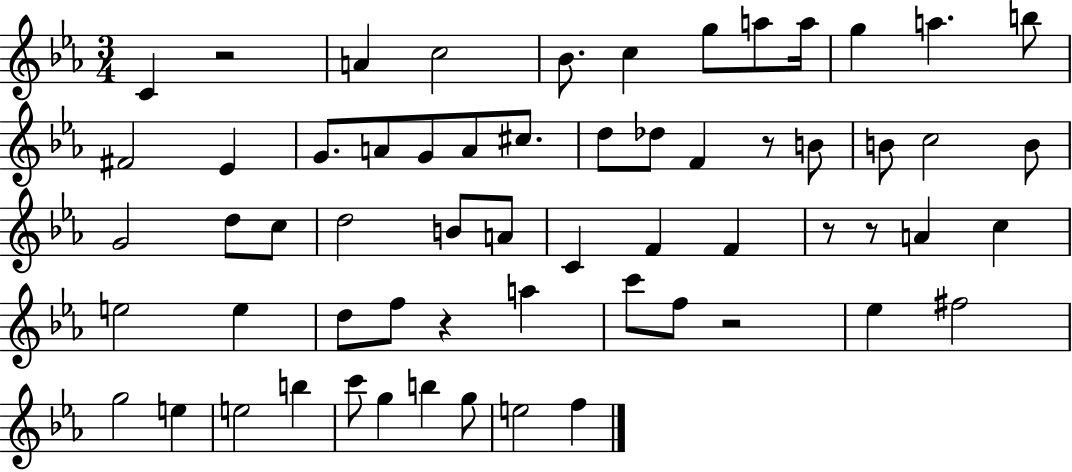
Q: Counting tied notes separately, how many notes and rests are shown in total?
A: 61